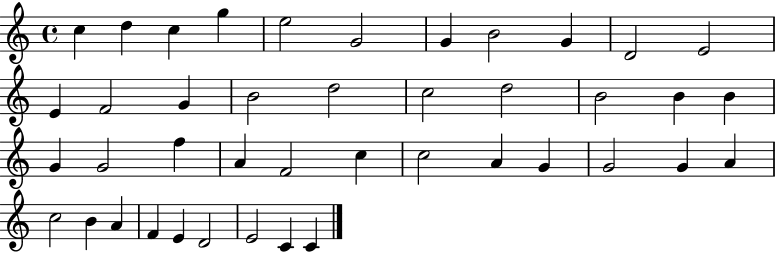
X:1
T:
M:C
L:1/8
K:C
c2 d2 c2 g2 | e4 G4 | G2 B4 G2 | D4 E4 |
E2 F4 G2 | B4 d4 | c4 d4 | B4 B2 B2 |
G2 G4 f2 | A2 F4 c2 | c4 A2 G2 | G4 G2 A2 |
c4 B2 A2 | F2 E2 D4 | E4 C2 C2 |]